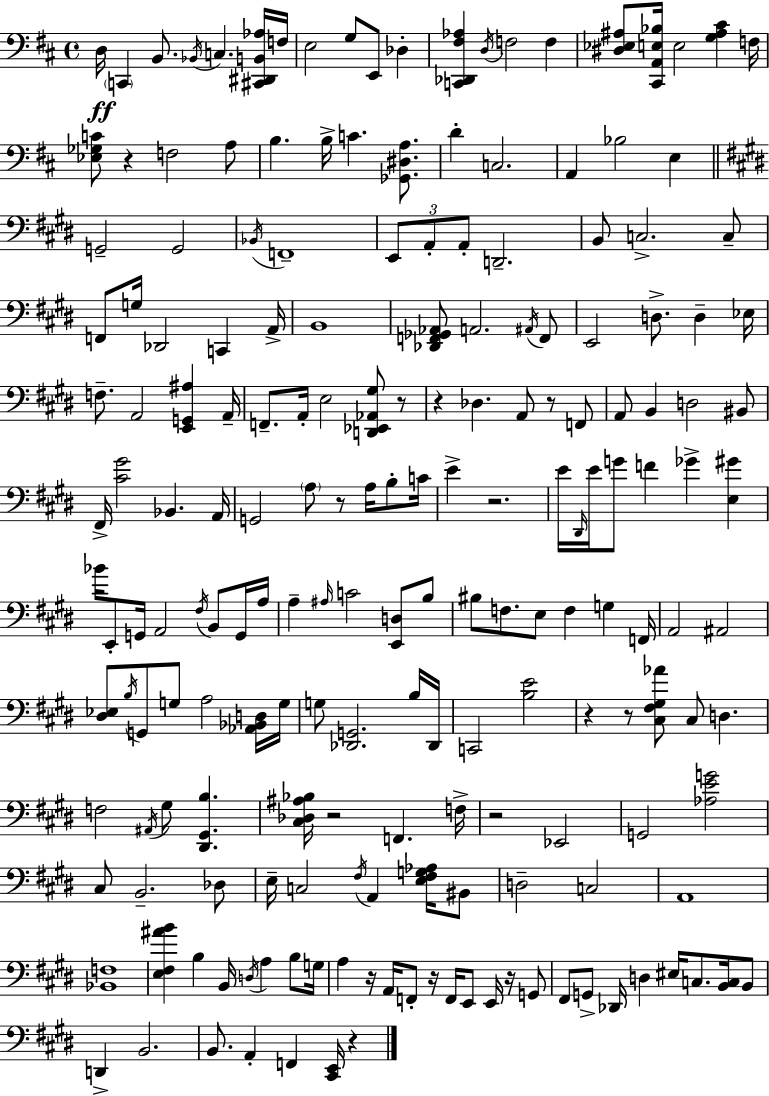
{
  \clef bass
  \time 4/4
  \defaultTimeSignature
  \key d \major
  d16\ff \parenthesize c,4 b,8. \acciaccatura { bes,16 } c4. <cis, dis, b, aes>16 f16 | e2 g8 e,8 des4-. | <c, des, fis aes>4 \acciaccatura { d16 } f2 f4 | <dis ees ais>8 <cis, a, e bes>16 e2 <g ais cis'>4 f16 | \break <ees ges c'>8 r4 f2 a8 | b4. b16-> c'4. <ges, dis a>8. | d'4-. c2. | a,4 bes2 e4 | \break \bar "||" \break \key e \major g,2-- g,2 | \acciaccatura { bes,16 } f,1-- | \tuplet 3/2 { e,8 a,8-. a,8-. } d,2.-- | b,8 c2.-> c8-- | \break f,8 g16 des,2 c,4 a,16-> | b,1 | <des, f, ges, aes,>8 a,2. \acciaccatura { ais,16 } f,8 | e,2 d8.-> d4-- ees16 | \break f8.-- a,2 <e, g, ais>4 a,16-- | f,8.-- a,16-. e2 <d, ees, aes, gis>8 r8 | r4 des4. a,8 r8 f,8 | a,8 b,4 d2 bis,8 | \break fis,16-> <cis' gis'>2 bes,4. a,16 | g,2 \parenthesize a8 r8 a16 b8-. c'16 | e'4-> r2. | e'16 \grace { dis,16 } e'16 g'8 f'4 ges'4-> <e gis'>4 | \break bes'16 e,8-. g,16 a,2 \acciaccatura { fis16 } b,8 g,16 a16 | a4-- \grace { ais16 } c'2 <e, d>8 b8 | bis8 f8. e8 f4 g4 f,16 | a,2 ais,2 | \break <dis ees>8 \acciaccatura { b16 } g,8 g8 a2 <aes, bes, d>16 g16 | g8 <des, g,>2. b16 des,16 | c,2 <b e'>2 | r4 r8 <cis fis gis aes'>8 cis8 d4. | \break f2 \acciaccatura { ais,16 } gis8 <dis, gis, b>4. | <cis des ais bes>16 r2 f,4. f16-> | r2 ees,2 | g,2 <aes e' g'>2 | \break cis8 b,2.-- des8 | e16-- c2 \acciaccatura { fis16 } a,4 <e fis g aes>16 bis,8 | d2-- c2 | a,1 | \break <bes, f>1 | <e fis ais' b'>4 b4 b,16 \acciaccatura { d16 } a4 b8 g16 | a4 r16 a,16 f,8-. r16 f,16 e,8 e,16 r16 g,8 | fis,8 g,8-> des,16 d4 eis16 c8. <b, c>16 b,8 | \break d,4-> b,2. | b,8. a,4-. f,4 <cis, e,>16 r4 | \bar "|."
}